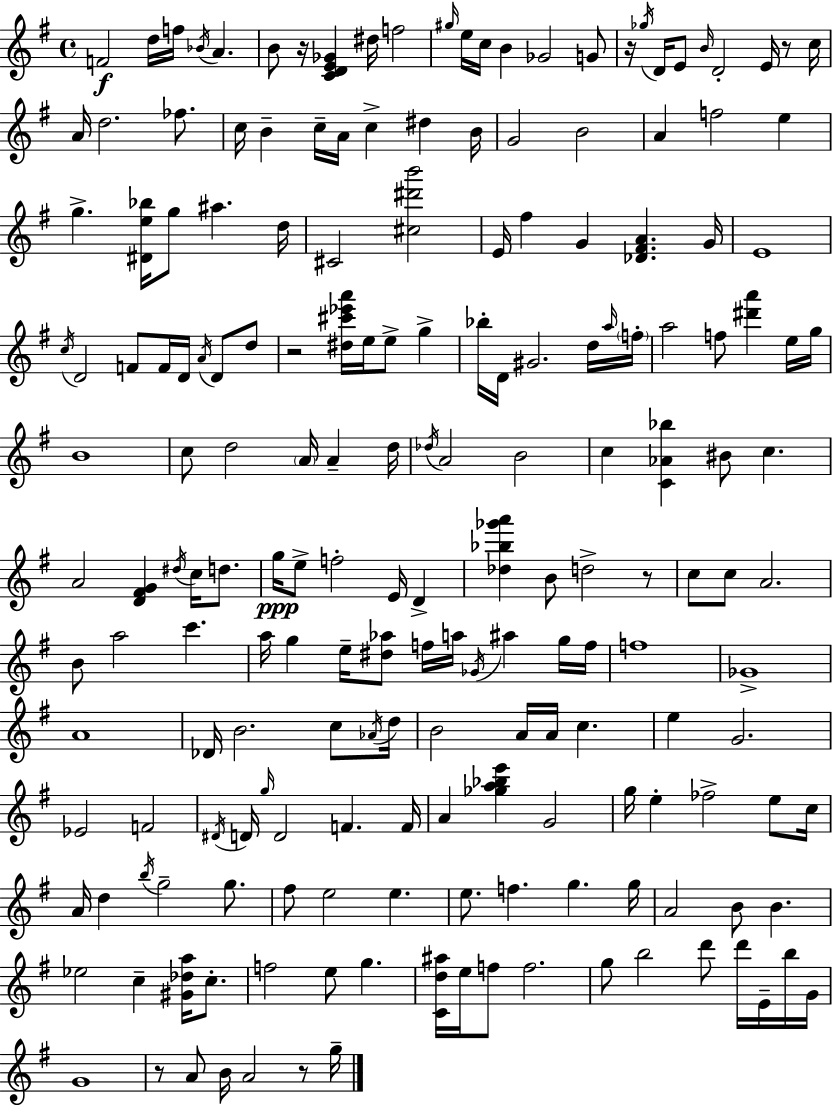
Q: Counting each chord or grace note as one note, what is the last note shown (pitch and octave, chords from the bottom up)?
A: G5